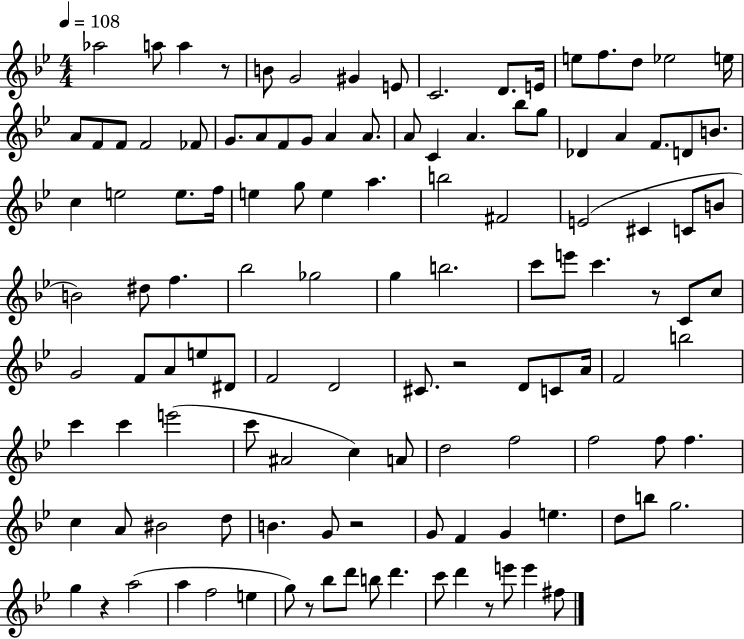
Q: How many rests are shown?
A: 7